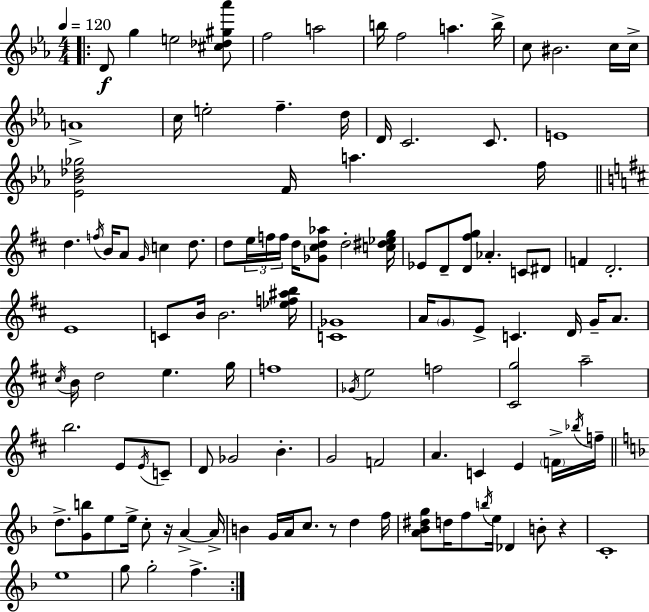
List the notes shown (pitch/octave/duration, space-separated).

D4/e G5/q E5/h [C#5,Db5,G#5,Ab6]/e F5/h A5/h B5/s F5/h A5/q. B5/s C5/e B#4/h. C5/s C5/s A4/w C5/s E5/h F5/q. D5/s D4/s C4/h. C4/e. E4/w [Eb4,Bb4,Db5,Gb5]/h F4/s A5/q. F5/s D5/q. {F5/s} B4/s A4/e {G4/s} C5/q D5/e. D5/e 3(E5/s F5/s F5/s) D5/s [Gb4,C#5,D5,Ab5]/e D5/h [C5,D#5,Eb5,G5]/s Eb4/e D4/e [D4,F#5,G5]/e Ab4/q. C4/e D#4/e F4/q D4/h. E4/w C4/e B4/s B4/h. [Eb5,F5,A#5,B5]/s [C4,Gb4]/w A4/s G4/e E4/e C4/q. D4/s G4/s A4/e. {C#5/s} B4/s D5/h E5/q. G5/s F5/w {Gb4/s} E5/h F5/h [C#4,G5]/h A5/h B5/h. E4/e {E4/s} C4/e D4/e Gb4/h B4/q. G4/h F4/h A4/q. C4/q E4/q F4/s {Bb5/s} F5/s D5/e. [G4,B5]/e E5/e E5/s C5/e R/s A4/q A4/s B4/q G4/s A4/s C5/e. R/e D5/q F5/s [A4,Bb4,D#5,G5]/e D5/s F5/e {B5/s} E5/s Db4/q B4/e R/q C4/w E5/w G5/e G5/h F5/q.